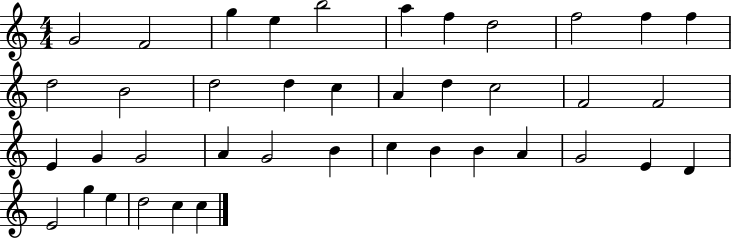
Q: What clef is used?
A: treble